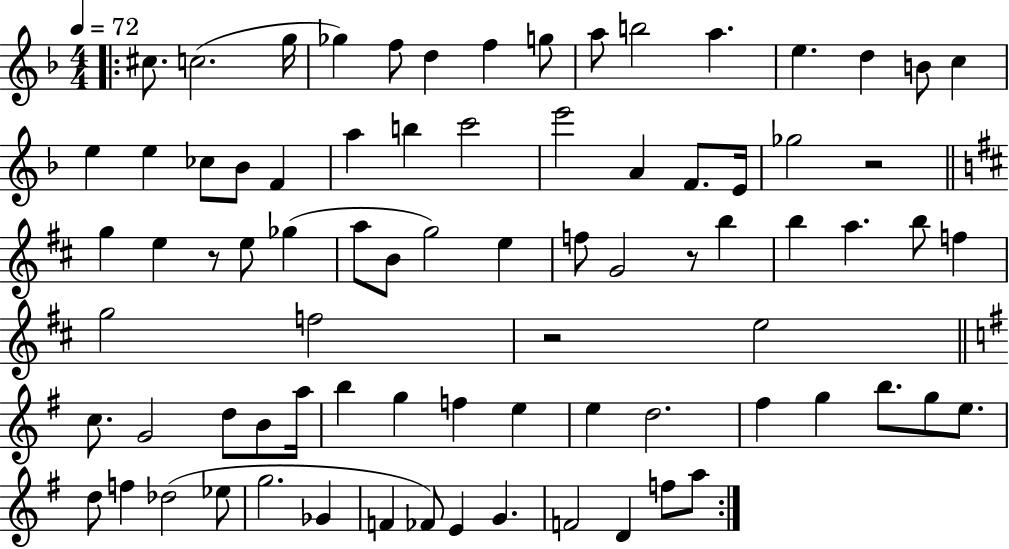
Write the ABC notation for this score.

X:1
T:
M:4/4
L:1/8
Q:1/4=72
K:F
|: ^c3/2 (=c6 g/2 | _g2) f d2 f2 =g | a =b4 a3 | e3 d2 =B c2 |
e2 e2 _c B F2 | a2 =b2 c'4 | e'4 A2 F3/2 E/2 | _g4 z4 ||
K:Bm
g2 e2 z e (_g2 | a B g4) e2 | =f G4 z b2 | b2 a3 b =f2 |
g4 =f4 | z4 e4 ||
K:Em
c3/2 G4 d B a/2 | b2 g2 =f2 e2 | e2 d6 | f2 g2 b3/2 g e3/2 |
d =f2 (_d4 _e | g6 _G2 | =F2 _F) E2 G3 | =F4 D2 =f a :|